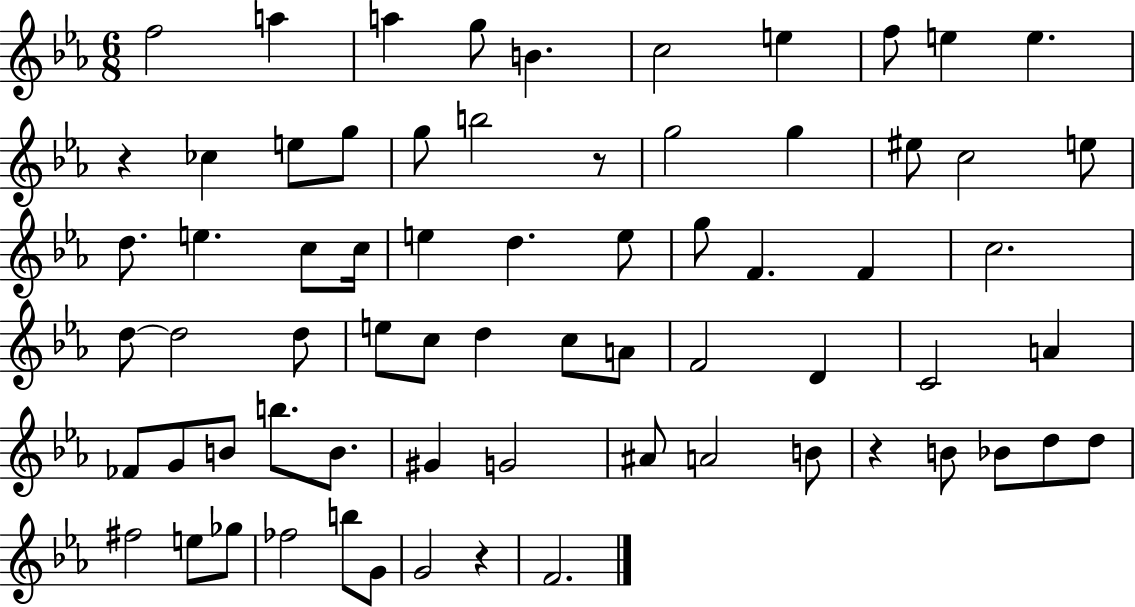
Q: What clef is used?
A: treble